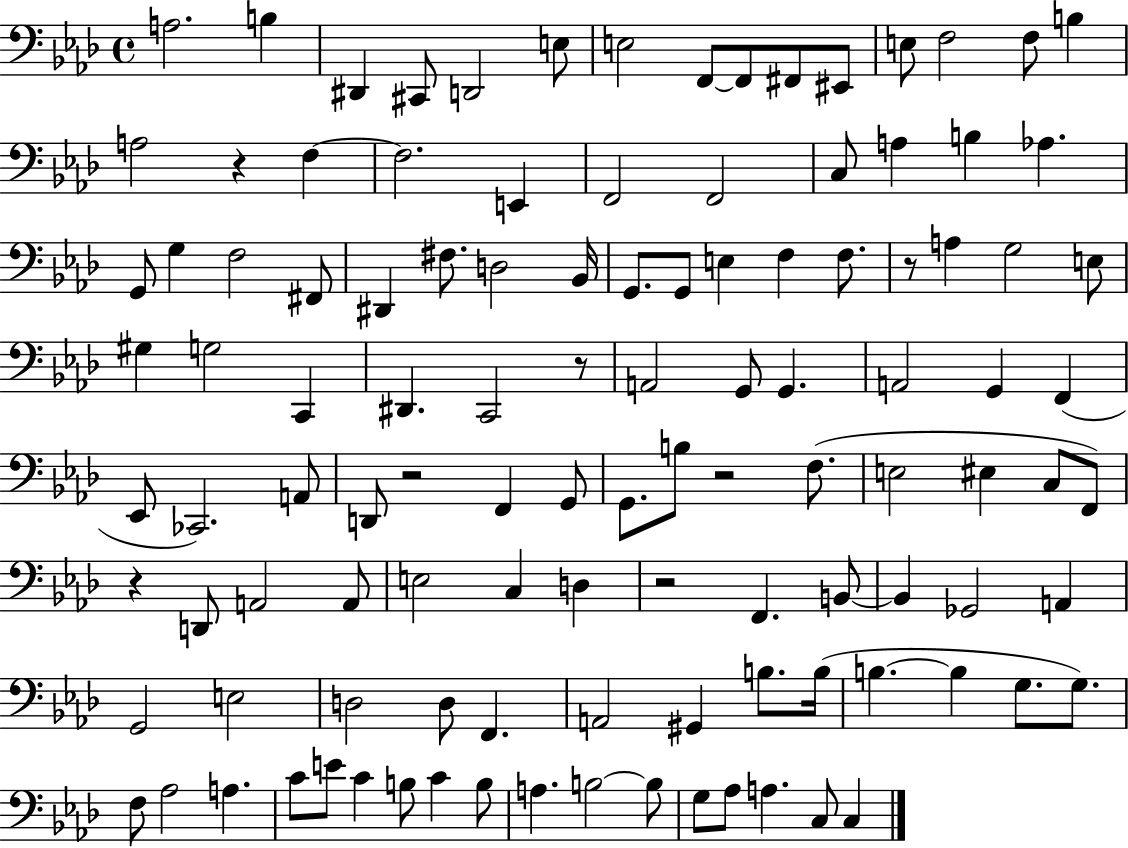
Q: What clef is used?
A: bass